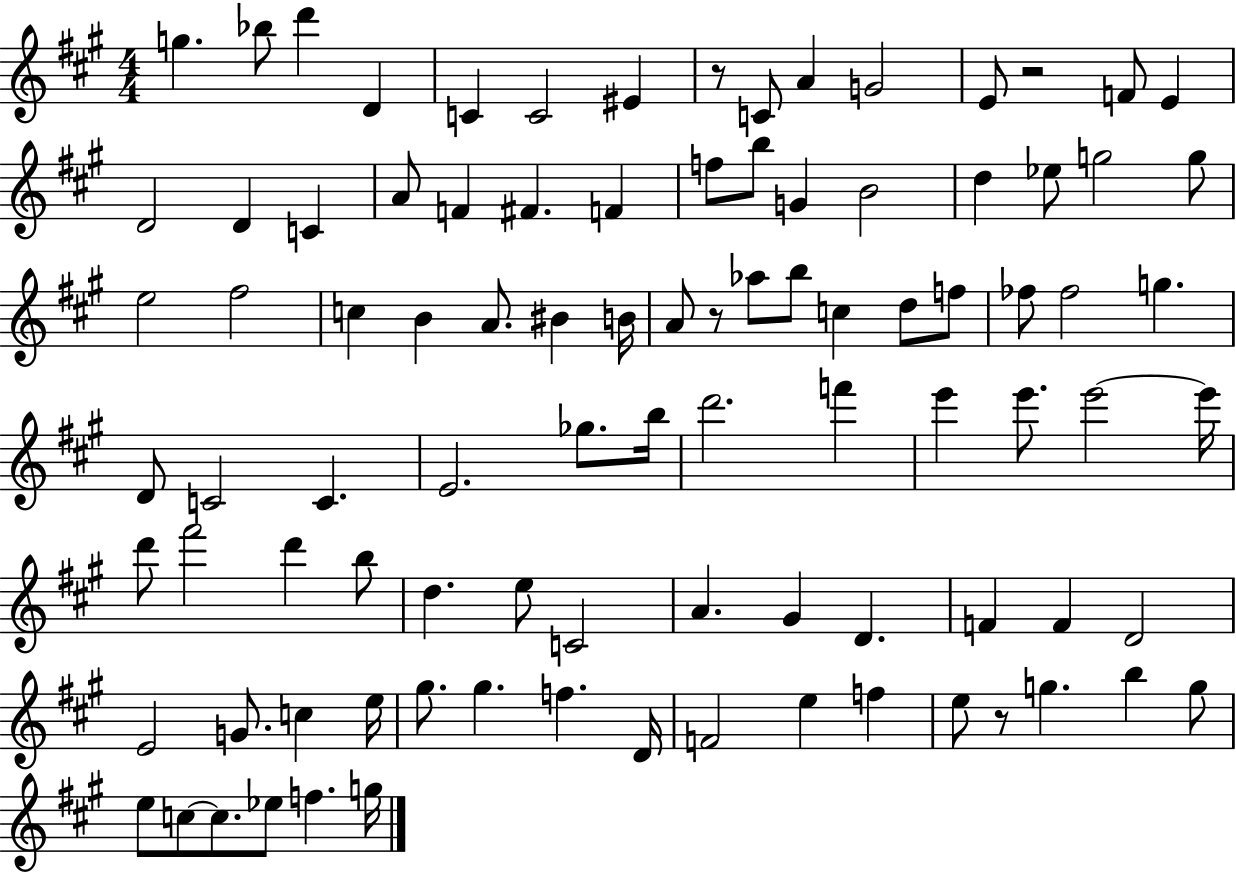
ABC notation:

X:1
T:
M:4/4
L:1/8
K:A
=g3 _b d'2 D2 | =C2 =C4 ^E2 | z =C A2 =G4 | E z4 =F E2 |
D4 D2 =C2 | A =F2 ^F3 =F2 | =f b =G2 B4 | d2 _e =g4 =g |
e4 f4 | =c2 B2 A3/2 ^B2 =B/2 | A z _a b =c2 d =f | _f _f4 =g3 |
D =C4 =C3 | E6 _g3/2 b/2 | d'6 =f'2 | e'2 e'3/2 e'4- e'/2 |
d' f'4 d'2 b | d3 e =C4 | A3 G2 D3 | =F2 =F2 D4 |
E4 =G3/2 =c2 e/2 | g3/2 g3 =f3 D/2 | =F4 e2 =f2 | e z =g3 b2 =g |
e =c- =c3/2 _e =f3 =g/2 |]